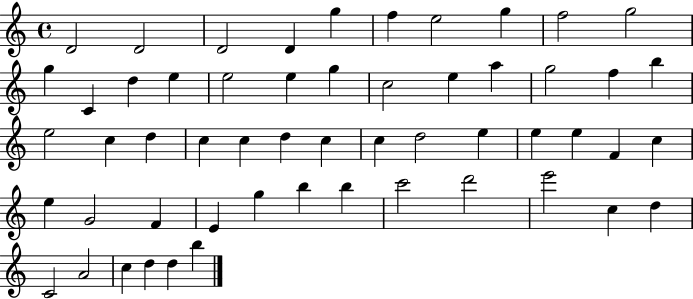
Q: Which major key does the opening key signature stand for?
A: C major